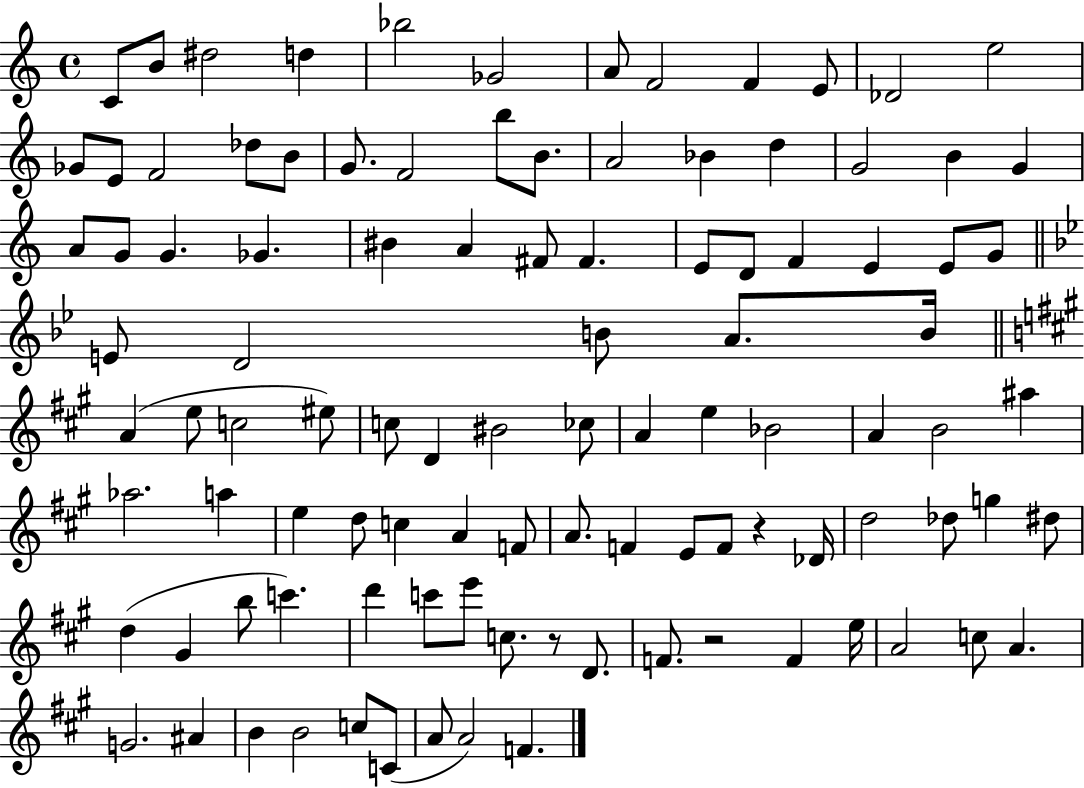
X:1
T:
M:C
L:1/8
K:C
C B ^d4 =d2 | _b4 _G4 | A F4 F2 E | _D4 e4 |
_G E F4 _d B | G3/2 F4 b B3/2 | A4 _B2 d2 | G4 B2 G2 |
A G G3 _G3 | ^B2 A2 ^F ^F3 | E D F2 E2 E G ||
K:Gm
=E D4 =B A3/2 =B/2 ||
K:A
(A2 e =c4 ^e) | =c D2 ^B4 _c | A2 e2 _B4 | A2 B4 ^a2 |
_a6 =a2 | e2 d =c2 A2 =F | A3/2 =F2 E =F z2 _D/2 | d4 _d =g2 ^d |
(d2 G2 b =c'3) | d'2 =c' e' =c3/2 z D3/2 | =F3/2 z4 =F2 e/2 | A4 =c A3 |
=G6 ^A2 | B2 B4 =c (=C | A A4) =F3 |]